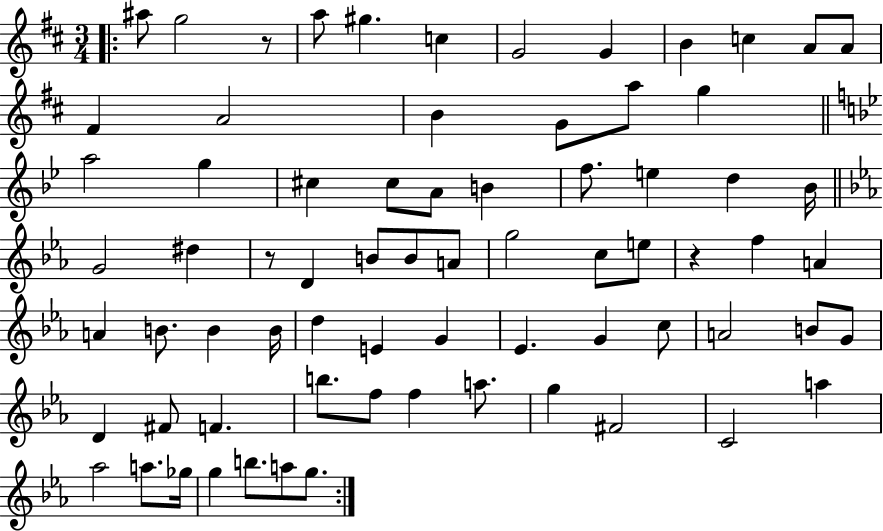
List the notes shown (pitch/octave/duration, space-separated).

A#5/e G5/h R/e A5/e G#5/q. C5/q G4/h G4/q B4/q C5/q A4/e A4/e F#4/q A4/h B4/q G4/e A5/e G5/q A5/h G5/q C#5/q C#5/e A4/e B4/q F5/e. E5/q D5/q Bb4/s G4/h D#5/q R/e D4/q B4/e B4/e A4/e G5/h C5/e E5/e R/q F5/q A4/q A4/q B4/e. B4/q B4/s D5/q E4/q G4/q Eb4/q. G4/q C5/e A4/h B4/e G4/e D4/q F#4/e F4/q. B5/e. F5/e F5/q A5/e. G5/q F#4/h C4/h A5/q Ab5/h A5/e. Gb5/s G5/q B5/e. A5/e G5/e.